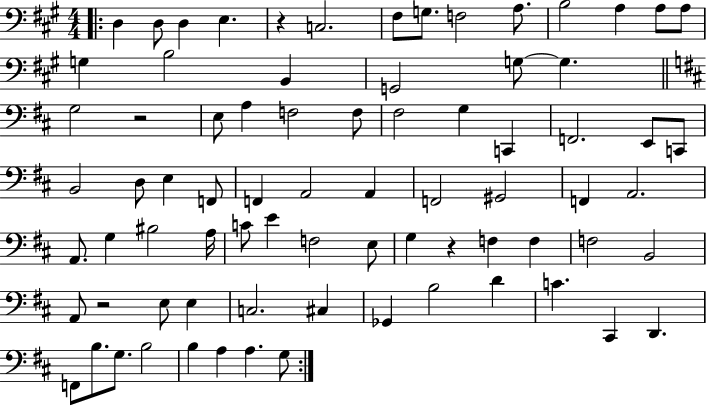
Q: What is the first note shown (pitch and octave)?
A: D3